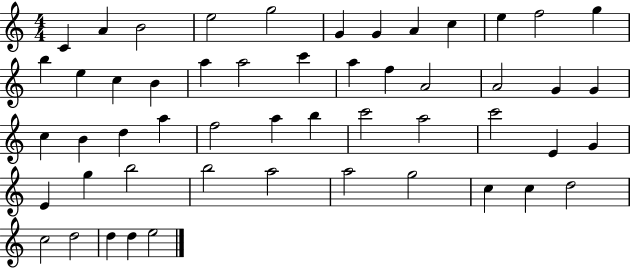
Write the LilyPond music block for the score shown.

{
  \clef treble
  \numericTimeSignature
  \time 4/4
  \key c \major
  c'4 a'4 b'2 | e''2 g''2 | g'4 g'4 a'4 c''4 | e''4 f''2 g''4 | \break b''4 e''4 c''4 b'4 | a''4 a''2 c'''4 | a''4 f''4 a'2 | a'2 g'4 g'4 | \break c''4 b'4 d''4 a''4 | f''2 a''4 b''4 | c'''2 a''2 | c'''2 e'4 g'4 | \break e'4 g''4 b''2 | b''2 a''2 | a''2 g''2 | c''4 c''4 d''2 | \break c''2 d''2 | d''4 d''4 e''2 | \bar "|."
}